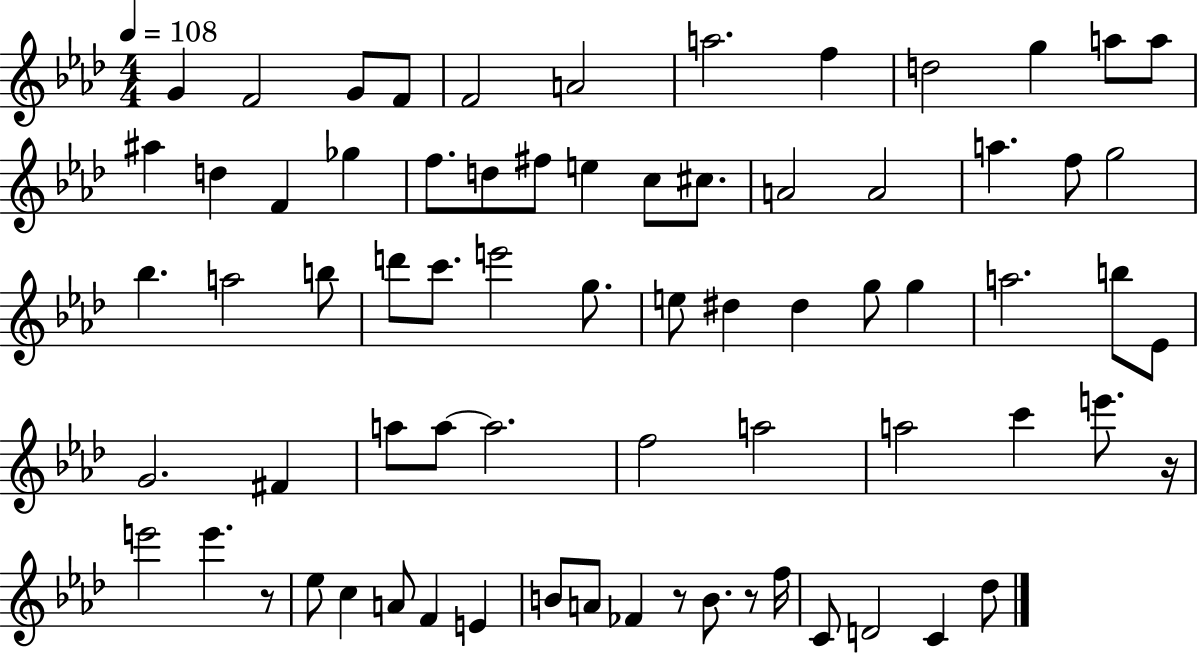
X:1
T:
M:4/4
L:1/8
Q:1/4=108
K:Ab
G2 F4 G F | F4 =A4 | =a6 f2 | =d4 g2 =a =a |
^a2 =d2 F2 _g2 | f3/2 =d ^f =e2 c ^c3/2 | =A4 =A4 | =a3 f g4 |
b3 =a4 =b | =d' c'3/2 =e'4 g3/2 | =e ^d2 ^d2 g g2 | =a6 =b E |
G6 ^F2 | =a =a- =a6 | f4 =a4 | =a4 c'2 =e'3/2 z/2 |
=e'4 =e'3 z | e c2 =A F2 =E2 | =B =A _F2 z =B3/2 z =f/2 | C =D4 C2 _d |]